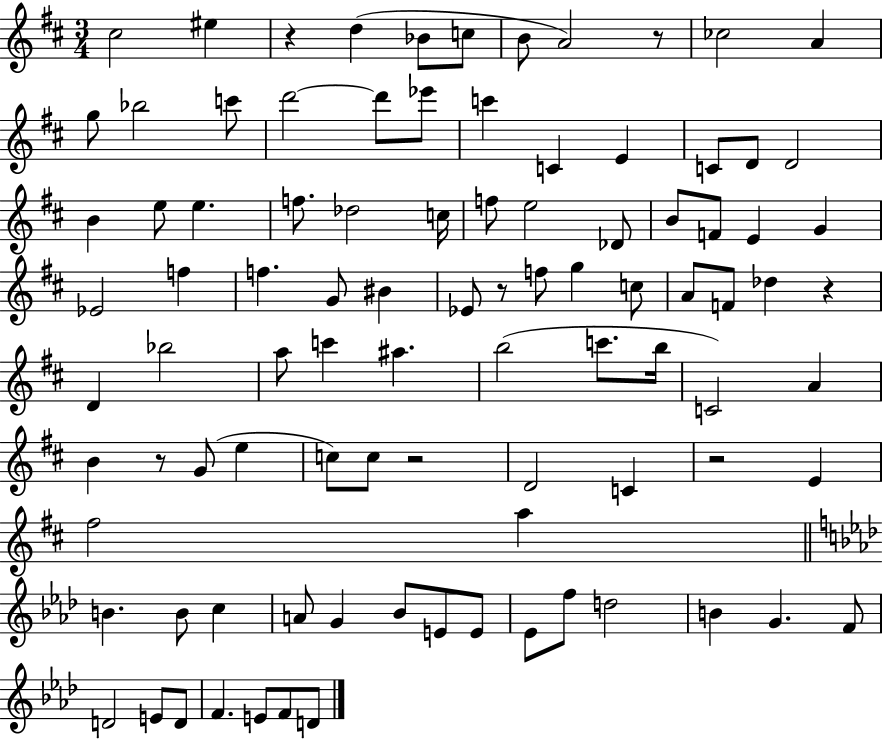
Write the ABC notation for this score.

X:1
T:
M:3/4
L:1/8
K:D
c4 ^e2 | z2 (d2 _B =c | B A4) z | _c4 A2 |
g _b4 =c' | d'4- d' _e' | =c'2 =C2 E2 | =C D D4 |
B2 e e3 | =f3/2 _d4 =c/2 | =f e4 _D | B =F E2 G2 |
_E4 =f2 | =f3 G ^B2 | _E z =f g2 =c | A =F _d2 z2 |
D2 _b4 | a =c'2 ^a3 | (b4 =c'3/2 b/2 | =C4) A2 |
B2 z (G e2 | =c) =c z4 | D4 =C2 | z4 E2 |
f4 a2 ||
K:Ab
=B3 =B c2 | =A G2 B =E =E | E f =d4 | =B2 G3 F |
=D4 =E =D | F3 =E F =D |]